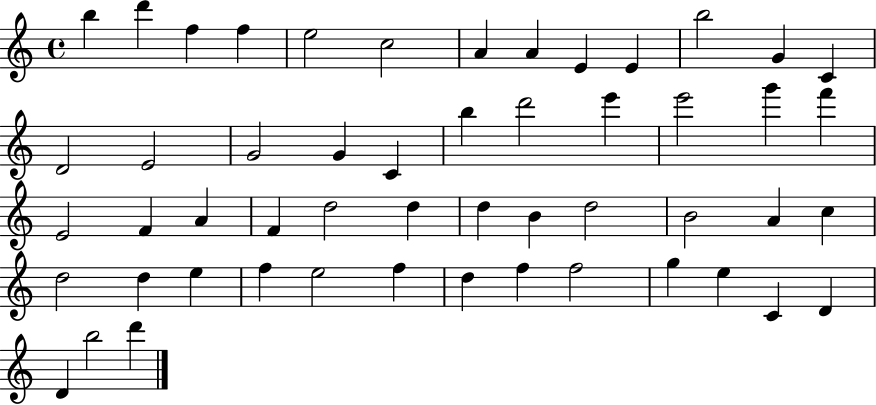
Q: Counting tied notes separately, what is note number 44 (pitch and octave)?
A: F5